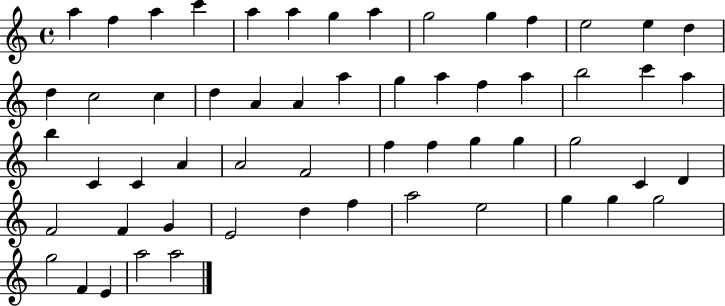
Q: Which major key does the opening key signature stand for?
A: C major